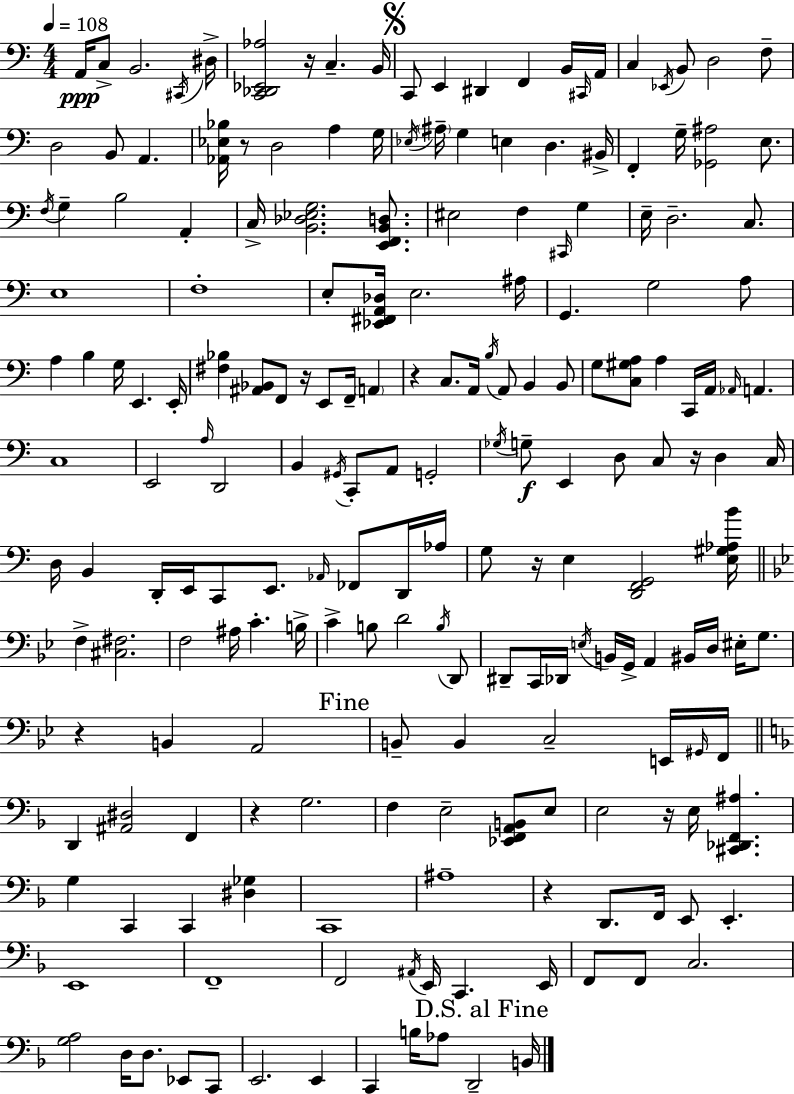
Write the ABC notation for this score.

X:1
T:
M:4/4
L:1/8
Q:1/4=108
K:C clef=bass
!ppp!A,,/2 !accent!C, B,,6 {/^C,,/2} !accent!^D,/2 | [C,,_D,,_E,,_A,]4 z/2 !tenuto!C,3 B,,/2 !segno!| C,, E,,2 ^D,,2 F,,2 B,,/2 {^C,,/2} A,,/2 | C,2 {/_E,,/2} B,, D,4 !tenuto!F, |
D,4 B,, A,,3 | [_A,,_E,_B,]/2 z D,4 =A,2 G,/2 | {/_E,/2} !tenuto!^A,/2 G,2 =E,2 D,3 !accent!^B,,/2 | .F,,2 !tenuto!G,/2 [_G,,^A,]4 E,3/2 |
{/F,/2} !tenuto!G,2 B,4 .A,,2 | !accent!C,/2 [B,,_D,_E,G,]6 [=E,,F,,B,,=D,]3/2 | ^E,4 F,2 {^C,,/2} G,2 | !tenuto!E,/2 !tenuto!D,6 C,3/2 |
E,8 | .F,8 | .E, [_E,,^F,,A,,_D,]/2 =E,6 ^A,/2 | G,,3 G,4 A, |
A,2 B,2 G,/2 E,,3 .E,,/2 | [^F,_B,]2 [^A,,_B,,] =F,, z/2 E,, !tenuto!=F,,/2 =A,,2 | z2 C,3/2 A,,/2 {/B,/2} A,, B,,2 B,, | G, [C,^G,A,] A,2 C,,/2 A,,/2 {_A,,/2} =A,,3 |
C,8 | E,,4 {A,/2} D,,4 | B,,2 {/^G,,/2} .C,, A,, .=G,,4 | {/_G,/2} !f!!tenuto!=G, E,,2 D, C, z/2 D,2 C,/2 |
D,/2 B,,2 .D,,/2 E,,/2 C,, E,,3/2 {_A,,/2} _F,, D,,/2 _A,/2 | G, z/2 E,2 [D,,F,,G,,]4 [E,^G,_A,B]/2 ||
K:Bb clef=bass
!accent!F,2 [^C,^F,]6 | F,4 ^A,/2 .C3 !accent!=B,/2 | !accent!C2 =B, D4 {/=B,/2} D,, | !tenuto!^D,, C,,/2 _D,,/2 {/=E,/2} =B,,/2 !accent!G,,/2 A,,2 ^B,,/2 =D,/2 .^E,/2 G,3/2 |
z2 =B,,2 A,,4 "^Fine"| !tenuto!=B,, =B,,2 !tenuto!C,4 =E,,/2 {^G,,/2} F,,/2 ||
K:Dm clef=bass
D,,2 [^A,,^D,]4 F,,2 | z2 G,6 | F,2 !tenuto!E,4 [_E,,F,,A,,=B,,] =E, | E,4 z/2 E,/2 [^C,,_D,,F,,^A,]3 |
G,2 C,,2 C,,2 [^D,_G,]2 | C,,8 | !tenuto!^A,8 | z2 D,,3/2 F,,/2 E,, .E,,3 |
E,,8 | !tenuto!F,,8 | F,,4 {/^A,,/2} E,,/2 C,,3 E,,/2 | F,, F,, C,6 |
[G,A,]4 D,/2 D,3/2 _E,, C,, | E,,6 E,,2 | C,,2 =B,/2 _A, !tenuto!D,,4 =B,,/2 "^D.S. al Fine"|]